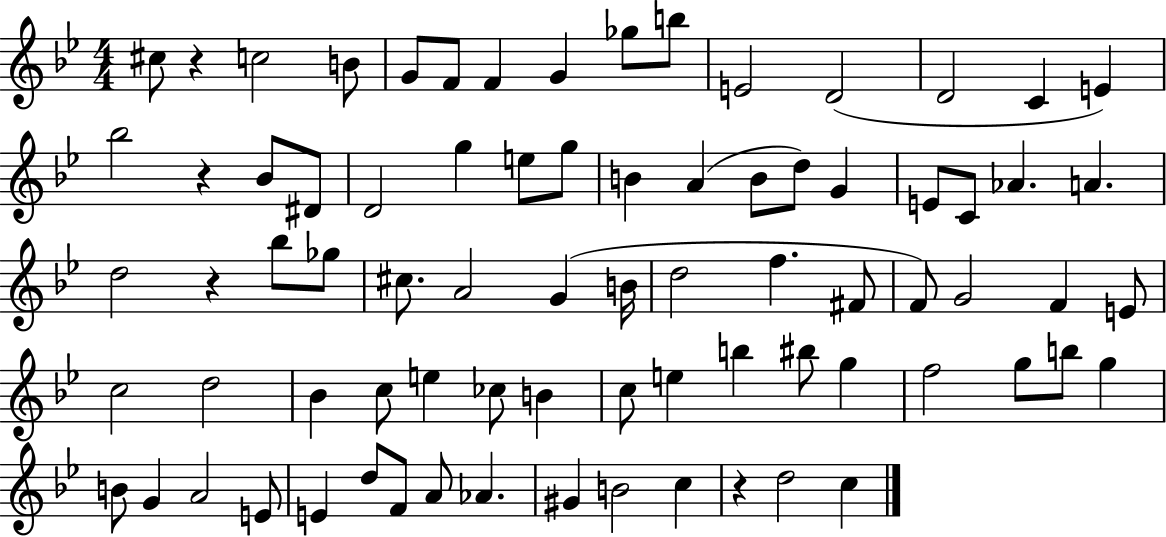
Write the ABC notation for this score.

X:1
T:
M:4/4
L:1/8
K:Bb
^c z2 =c4 =B | G F F2 G2 _g =b | =E4 (D4 | D4 C2 =E2) |
b4 z2 B ^D | D4 g2 =e g | =B2 (A2 =B d) G2 | =E C _A3 =A3 |
d4 z2 b _g | ^c3/2 A4 (G2 =B/2 | d4 f3 ^F | F) G4 F2 =E |
c4 d4 | B2 c =e2 _c =B2 | c =e2 =b2 ^b g2 | f4 g =b g2 |
=B G2 A4 =E | =E2 d F A _A3 | ^G2 =B4 c2 | z2 d4 c2 |]